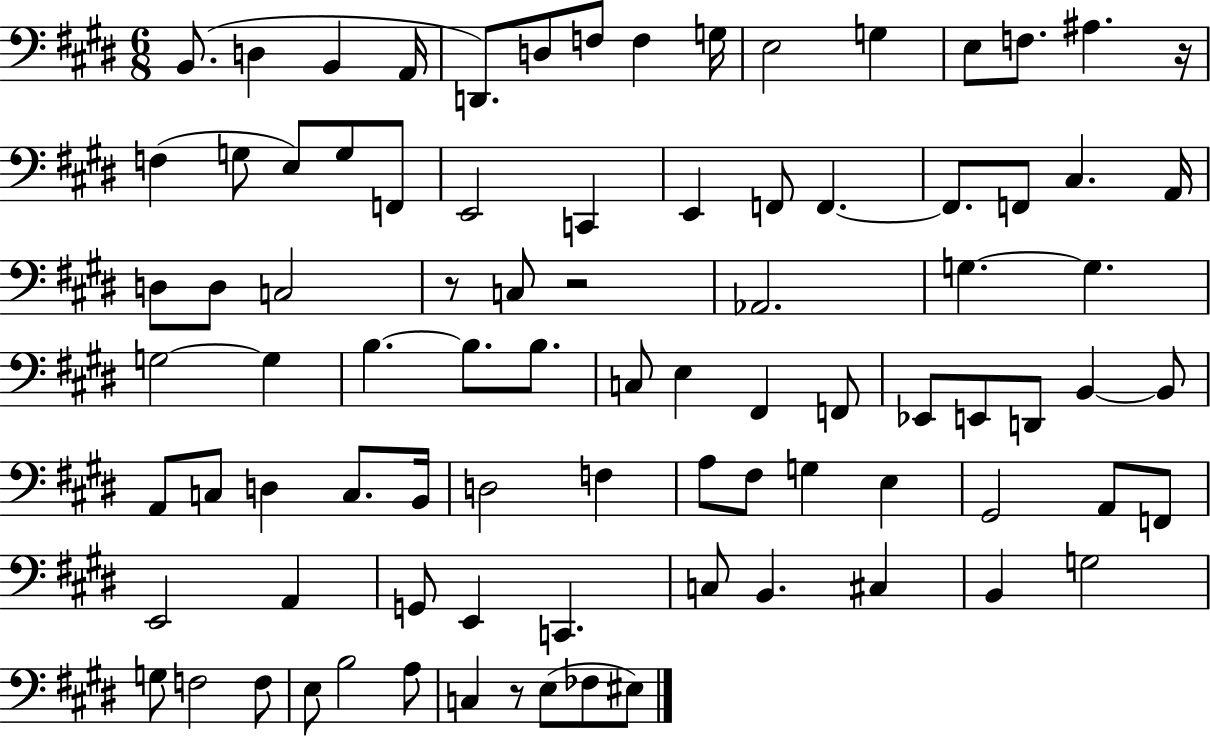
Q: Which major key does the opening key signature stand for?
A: E major